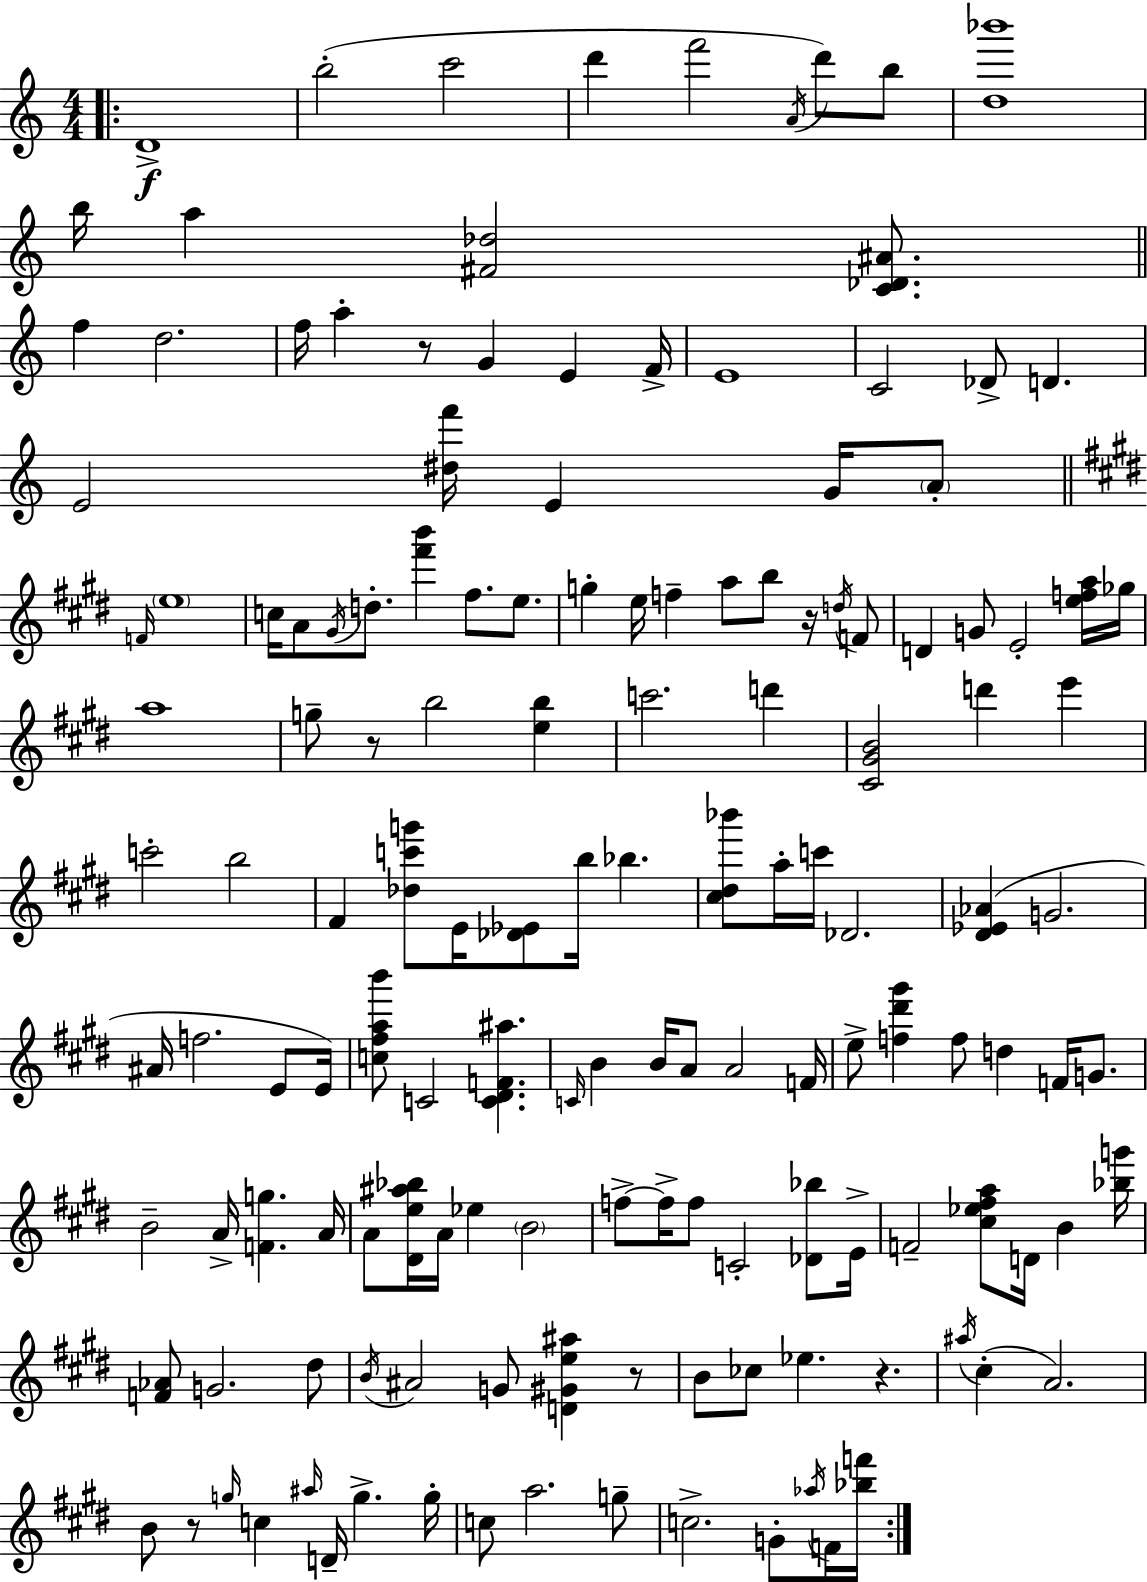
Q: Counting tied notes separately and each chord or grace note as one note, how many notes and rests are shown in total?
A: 146